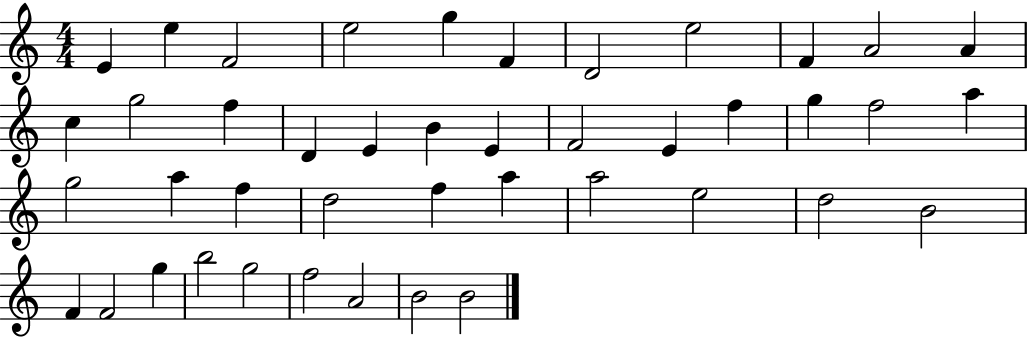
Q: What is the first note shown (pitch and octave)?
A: E4